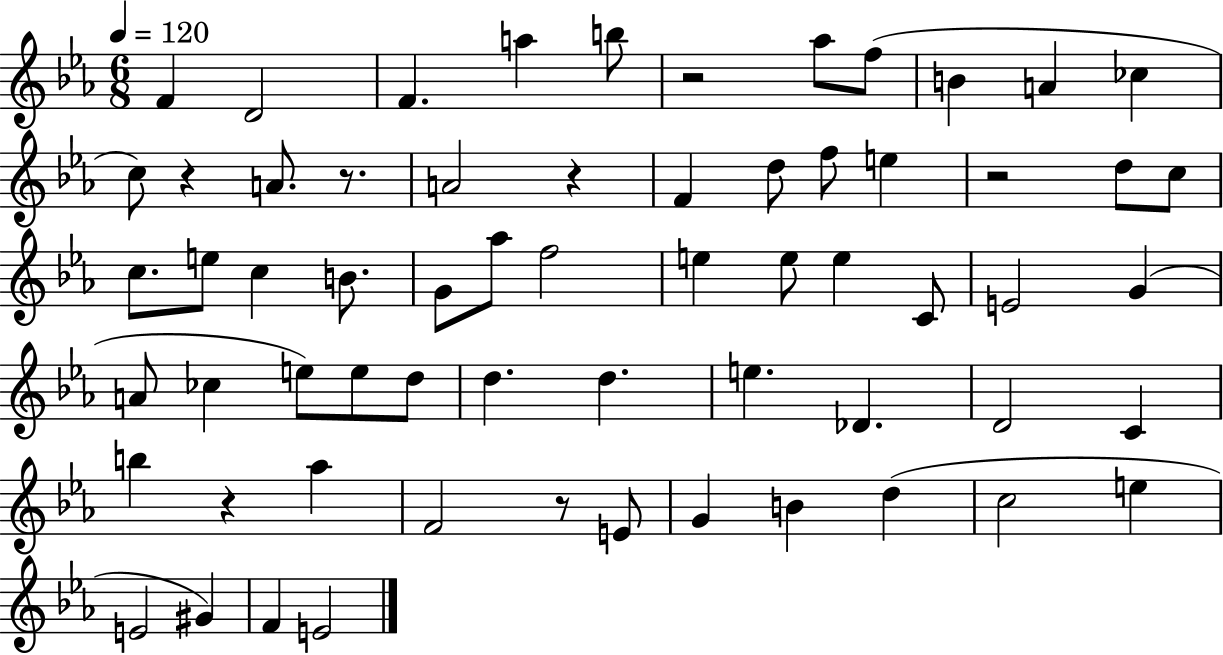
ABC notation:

X:1
T:
M:6/8
L:1/8
Q:1/4=120
K:Eb
F2 D4 | F3 =a2 =b | z4 a (f | =B2 =A2 _c2 |
c) z2 =A3/2 z3/2 | =A4 z2 | F2 d f =e2 | z4 d c |
c3/2 =e c2 =B3/2 | G a f4 | =e2 =e =e2 C | =E4 (G2 |
=A _c2 =e) =e d | d3 d3 | =e3 _D3 | D4 C2 |
=b2 z2 a2 | F4 z =E | G2 =B2 (d2 | c4 =e2 |
=E4 ^G2) | F2 =E4 |]